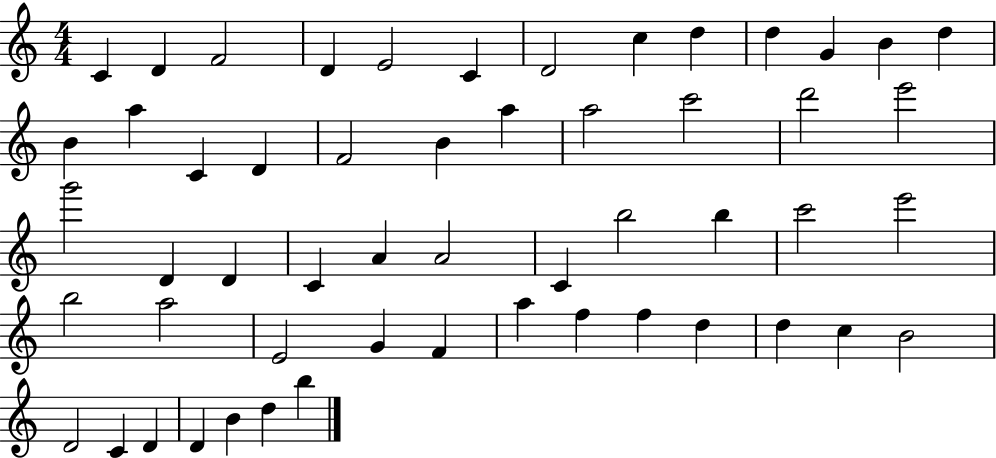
C4/q D4/q F4/h D4/q E4/h C4/q D4/h C5/q D5/q D5/q G4/q B4/q D5/q B4/q A5/q C4/q D4/q F4/h B4/q A5/q A5/h C6/h D6/h E6/h G6/h D4/q D4/q C4/q A4/q A4/h C4/q B5/h B5/q C6/h E6/h B5/h A5/h E4/h G4/q F4/q A5/q F5/q F5/q D5/q D5/q C5/q B4/h D4/h C4/q D4/q D4/q B4/q D5/q B5/q